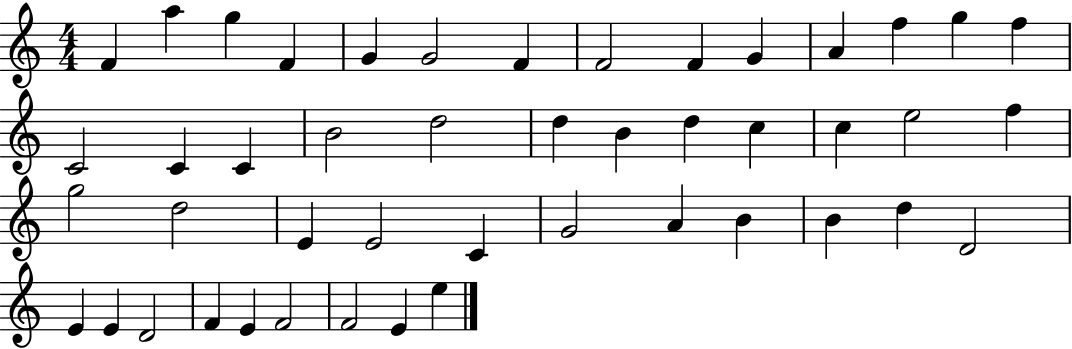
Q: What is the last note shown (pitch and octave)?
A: E5